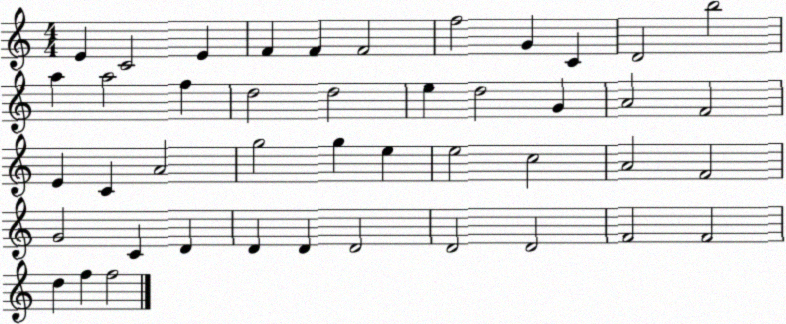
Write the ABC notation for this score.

X:1
T:
M:4/4
L:1/8
K:C
E2 C4 E2 | F2 F2 F4 | f4 G2 C2 | D4 b4 |
a2 a4 f2 | d4 d4 | e2 d4 G2 | A4 F4 |
E2 C2 A4 | g4 g2 e2 | e4 c4 | A4 F4 |
G4 C2 D2 | D2 D2 D4 | D4 D4 | F4 F4 |
d2 f2 f4 |]